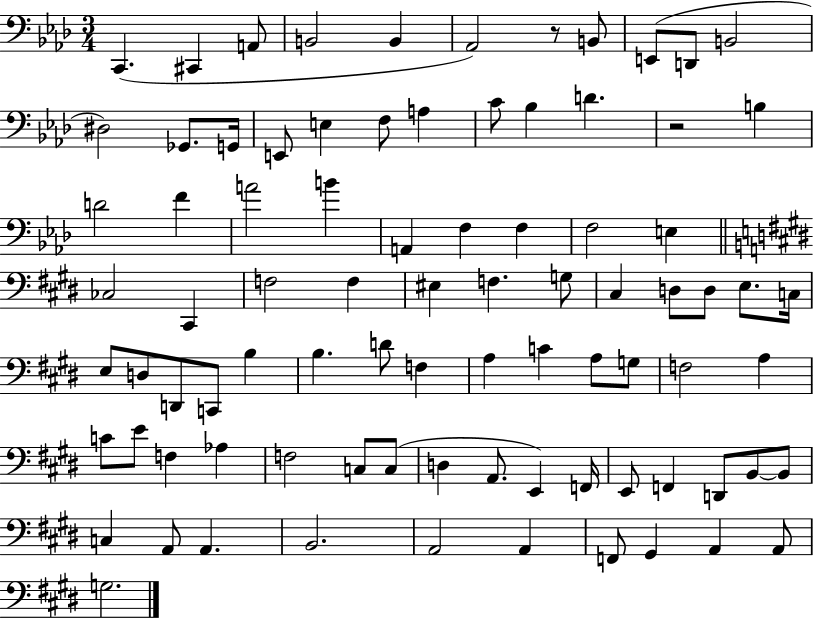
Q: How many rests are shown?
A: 2